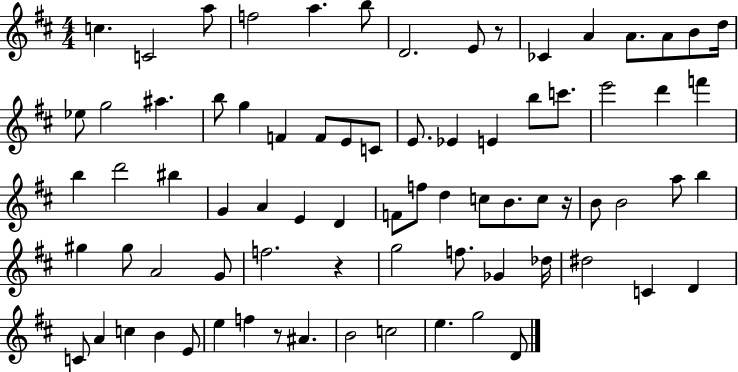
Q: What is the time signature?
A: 4/4